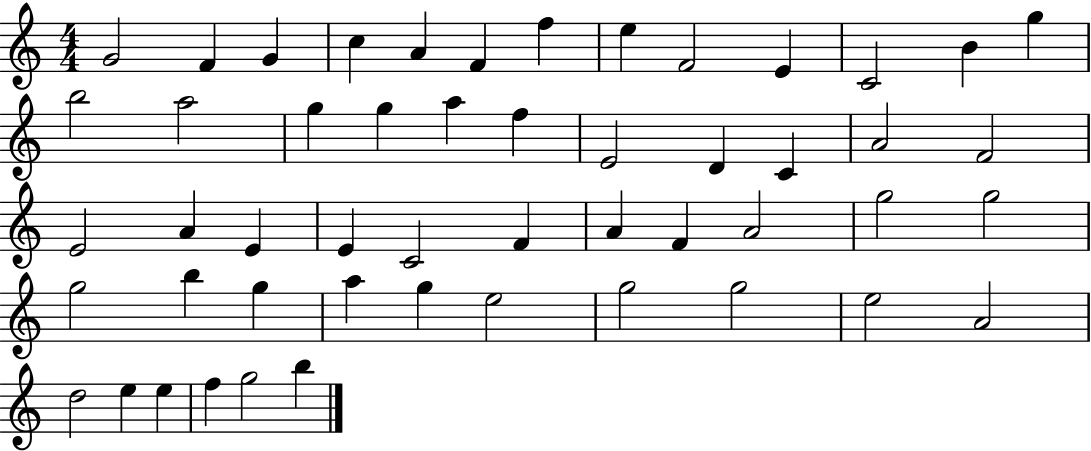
{
  \clef treble
  \numericTimeSignature
  \time 4/4
  \key c \major
  g'2 f'4 g'4 | c''4 a'4 f'4 f''4 | e''4 f'2 e'4 | c'2 b'4 g''4 | \break b''2 a''2 | g''4 g''4 a''4 f''4 | e'2 d'4 c'4 | a'2 f'2 | \break e'2 a'4 e'4 | e'4 c'2 f'4 | a'4 f'4 a'2 | g''2 g''2 | \break g''2 b''4 g''4 | a''4 g''4 e''2 | g''2 g''2 | e''2 a'2 | \break d''2 e''4 e''4 | f''4 g''2 b''4 | \bar "|."
}